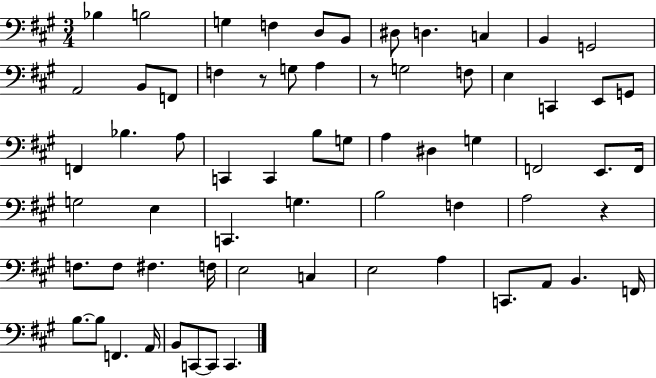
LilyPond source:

{
  \clef bass
  \numericTimeSignature
  \time 3/4
  \key a \major
  bes4 b2 | g4 f4 d8 b,8 | dis8 d4. c4 | b,4 g,2 | \break a,2 b,8 f,8 | f4 r8 g8 a4 | r8 g2 f8 | e4 c,4 e,8 g,8 | \break f,4 bes4. a8 | c,4 c,4 b8 g8 | a4 dis4 g4 | f,2 e,8. f,16 | \break g2 e4 | c,4. g4. | b2 f4 | a2 r4 | \break f8. f8 fis4. f16 | e2 c4 | e2 a4 | c,8. a,8 b,4. f,16 | \break b8.~ b8 f,4. a,16 | b,8 c,8~ c,8 c,4. | \bar "|."
}